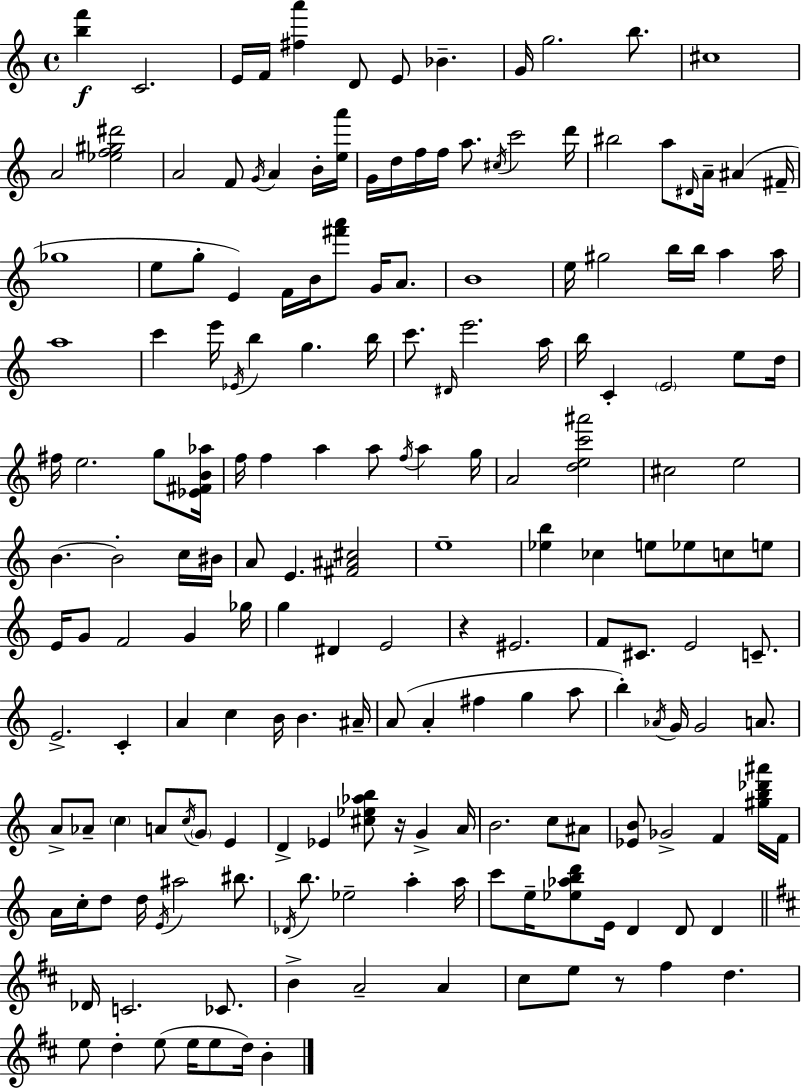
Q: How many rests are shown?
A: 3